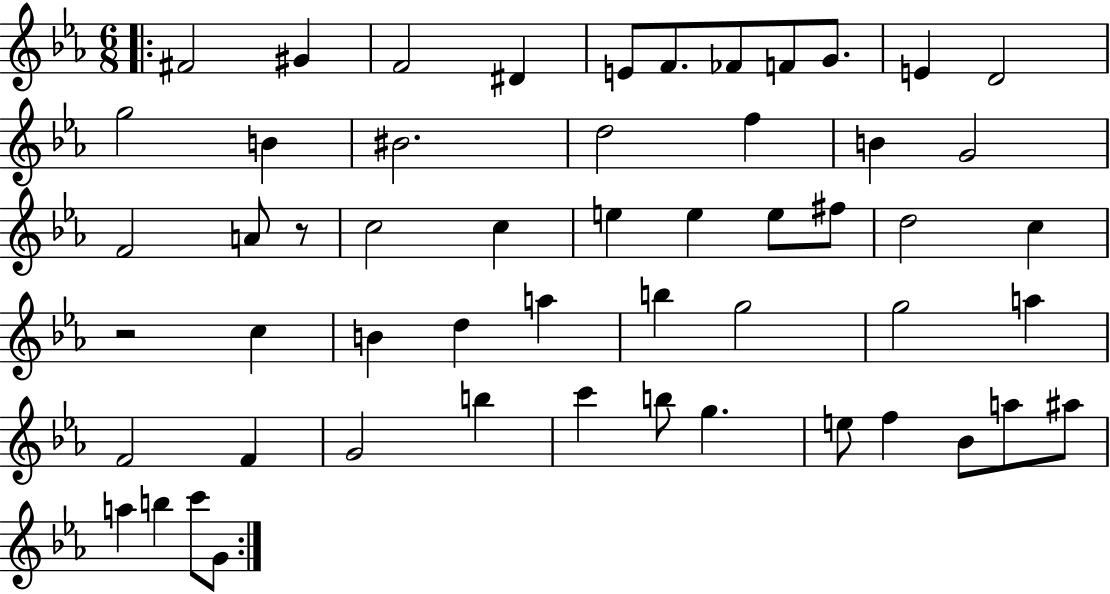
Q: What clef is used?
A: treble